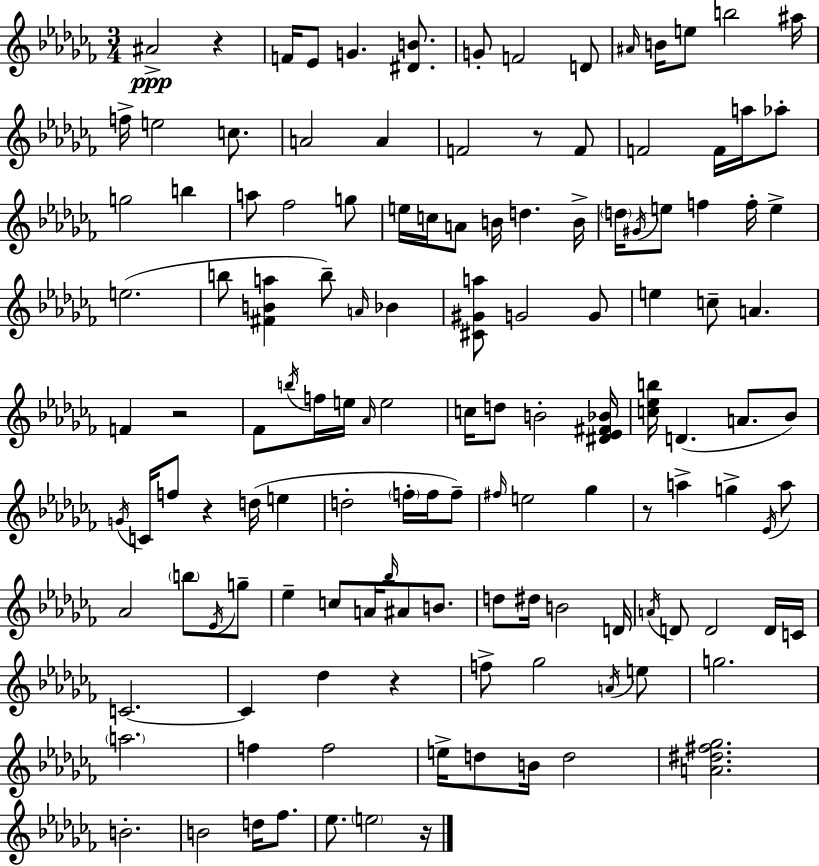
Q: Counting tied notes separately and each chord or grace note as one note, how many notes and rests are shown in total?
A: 132